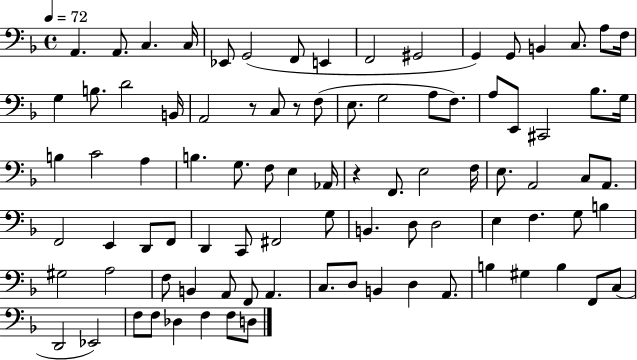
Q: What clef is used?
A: bass